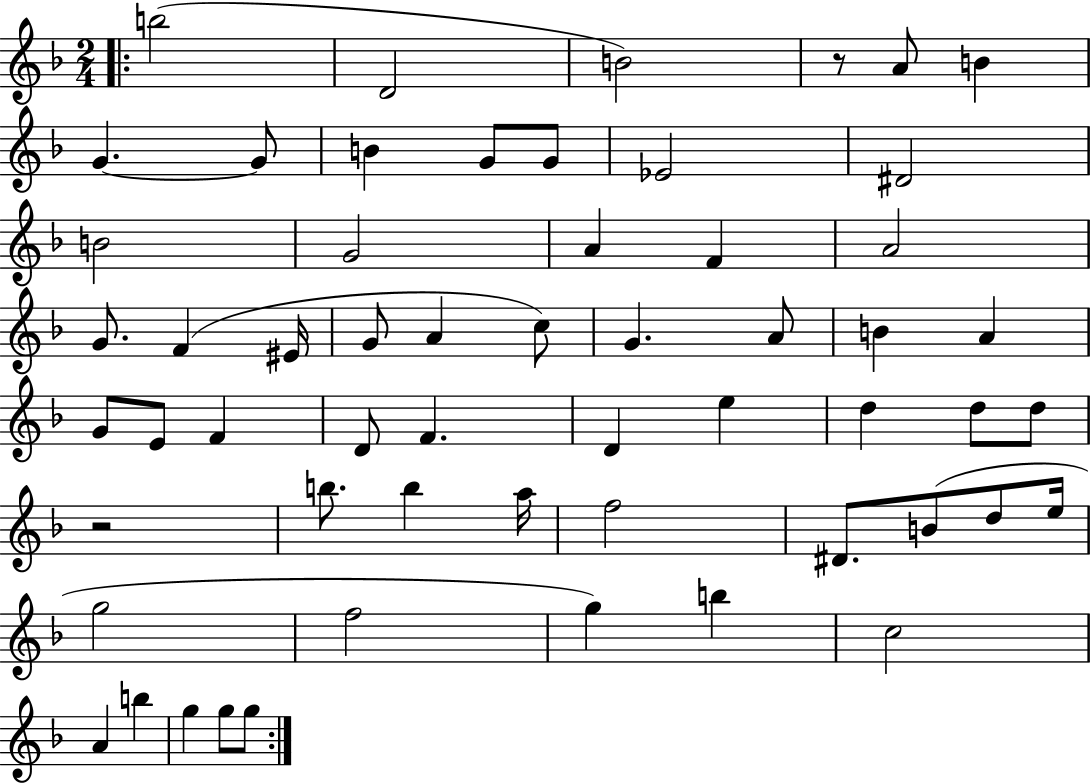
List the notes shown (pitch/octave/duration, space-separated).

B5/h D4/h B4/h R/e A4/e B4/q G4/q. G4/e B4/q G4/e G4/e Eb4/h D#4/h B4/h G4/h A4/q F4/q A4/h G4/e. F4/q E#4/s G4/e A4/q C5/e G4/q. A4/e B4/q A4/q G4/e E4/e F4/q D4/e F4/q. D4/q E5/q D5/q D5/e D5/e R/h B5/e. B5/q A5/s F5/h D#4/e. B4/e D5/e E5/s G5/h F5/h G5/q B5/q C5/h A4/q B5/q G5/q G5/e G5/e